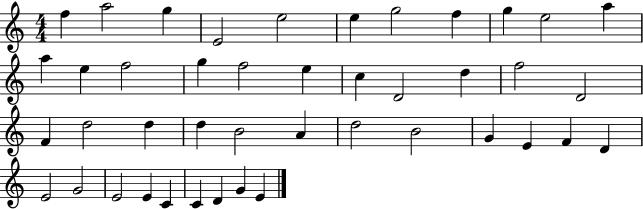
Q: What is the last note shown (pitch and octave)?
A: E4